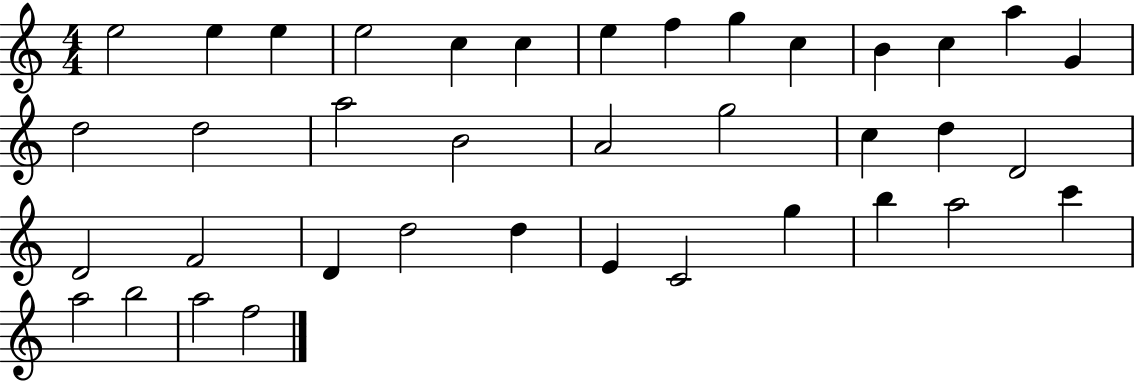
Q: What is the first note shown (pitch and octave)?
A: E5